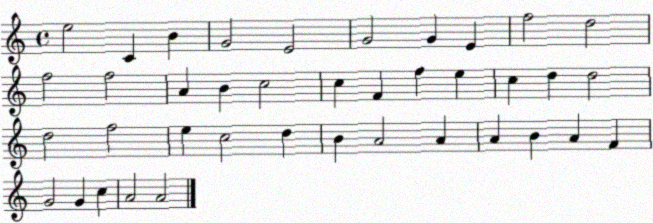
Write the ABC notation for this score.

X:1
T:
M:C
L:1/8
K:C
e4 C2 B2 | G4 E4 | G4 G2 E2 | f4 d4 |
f4 f4 | A2 B2 c4 | c2 F2 f2 e2 | c2 d2 d4 |
d4 f4 | e2 c4 d2 | B2 A4 A2 | A2 B2 A2 F2 |
G4 G2 c2 | A4 A4 |]